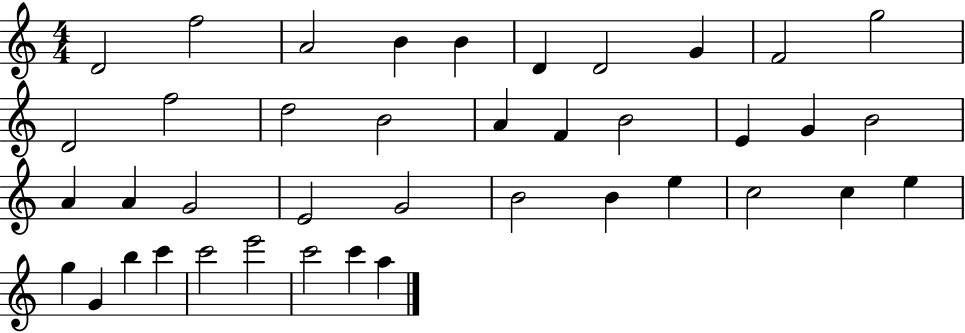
X:1
T:
M:4/4
L:1/8
K:C
D4 f4 | A4 B2 B2 | D2 D4 G2 | F4 g4 |
D4 f4 | d4 B4 | A2 F2 B4 | E2 G2 B4 |
A2 A2 G4 | E4 G4 | B4 B2 e2 | c4 c2 e2 |
g2 G2 b2 c'2 | c'4 e'4 | c'4 c'2 a2 |]